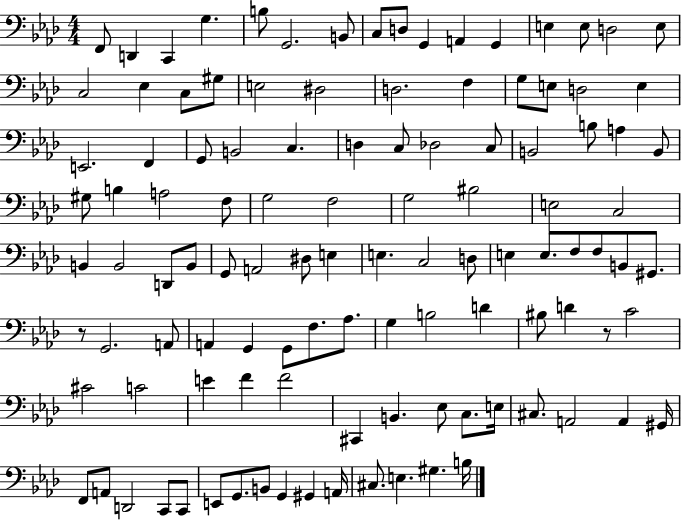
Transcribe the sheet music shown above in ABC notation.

X:1
T:
M:4/4
L:1/8
K:Ab clef=bass
F,, =D,,2 C,,2 G,3 | =B, G,,6 =B,, | C, =D, G,,2 =A,,2 G,,2 | =E,2 =E, =D,4 =E, |
C,4 E,2 C, ^G, | =E,4 ^D,4 | =D,6 F,2 | G, =E, =D,4 =E,2 |
=E,,6 F,,2 | G,, =B,,4 C,3 | =D,2 C, _D,4 C, | =B,,4 =B, =A,2 =B,, |
^G, =B,2 =A,4 F, | G,4 F,4 | G,4 ^B,4 | =E,4 C,4 |
=B,,2 =B,,4 =D,, =B,, | G,, =A,,4 ^D, =E,2 | =E,3 C,4 =D, | =E,2 =E,3/2 F, F, =B,, ^G,,3/2 |
z G,,6 =A,, | =A,,2 G,,2 G,, F,3/2 _A,3/2 | G,2 =B,4 =D2 | ^B, =D2 z C4 |
^C4 =C4 | =E2 F2 F4 | ^C,,2 =B,,3 E, =C,3/2 =E,/2 | ^C,3/2 =A,,4 =A,,2 ^G,,/2 |
F,, =A,, =D,,4 C,, C,, | =E,, G,,3/2 =B,, G,,2 ^G,,2 =A,,/2 | ^C,3/2 =E,3 ^G,3 =B,/2 |]